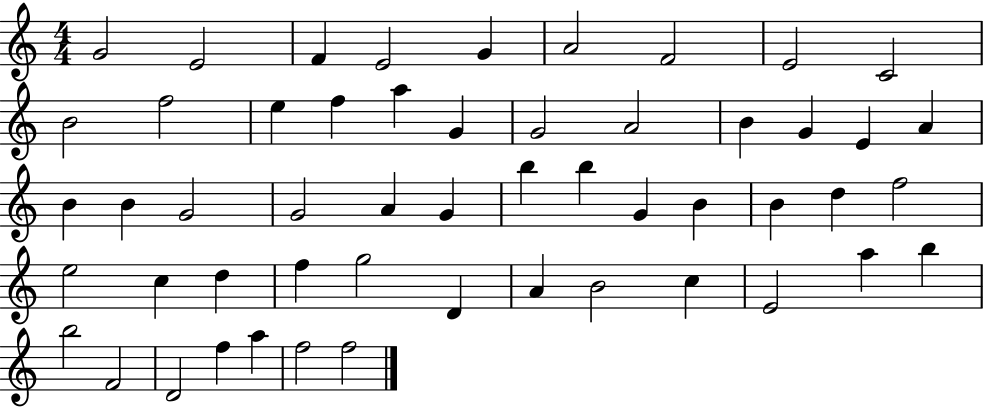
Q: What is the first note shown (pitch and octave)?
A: G4